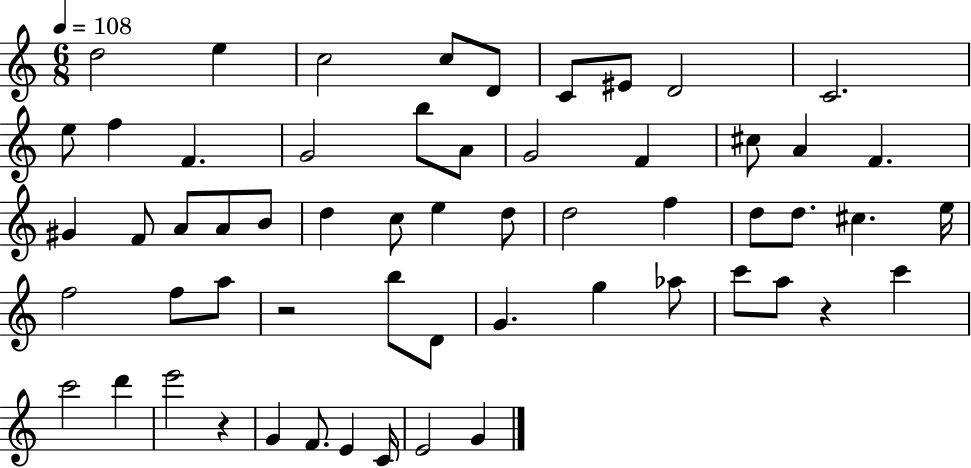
{
  \clef treble
  \numericTimeSignature
  \time 6/8
  \key c \major
  \tempo 4 = 108
  d''2 e''4 | c''2 c''8 d'8 | c'8 eis'8 d'2 | c'2. | \break e''8 f''4 f'4. | g'2 b''8 a'8 | g'2 f'4 | cis''8 a'4 f'4. | \break gis'4 f'8 a'8 a'8 b'8 | d''4 c''8 e''4 d''8 | d''2 f''4 | d''8 d''8. cis''4. e''16 | \break f''2 f''8 a''8 | r2 b''8 d'8 | g'4. g''4 aes''8 | c'''8 a''8 r4 c'''4 | \break c'''2 d'''4 | e'''2 r4 | g'4 f'8. e'4 c'16 | e'2 g'4 | \break \bar "|."
}